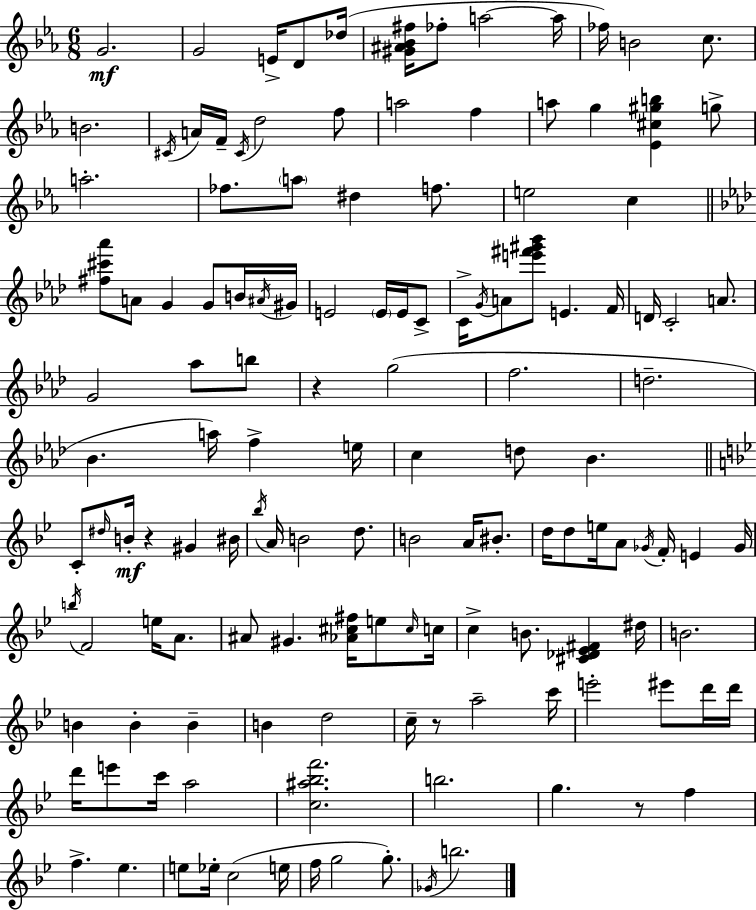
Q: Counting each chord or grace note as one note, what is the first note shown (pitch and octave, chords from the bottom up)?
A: G4